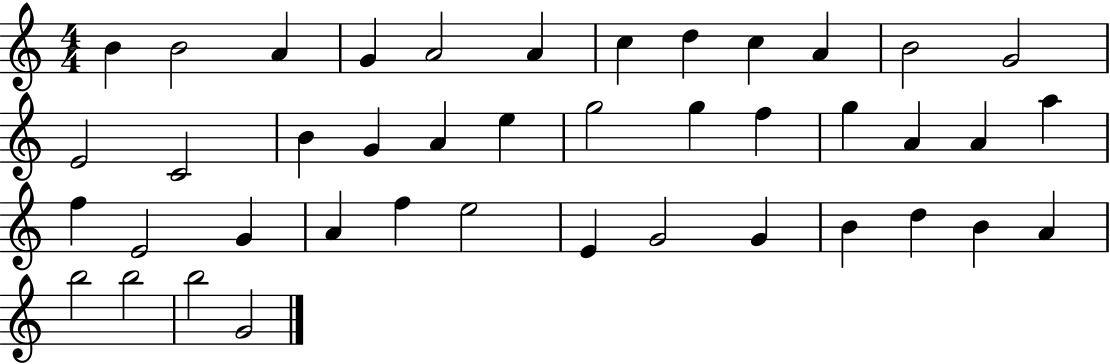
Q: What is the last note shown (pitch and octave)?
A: G4